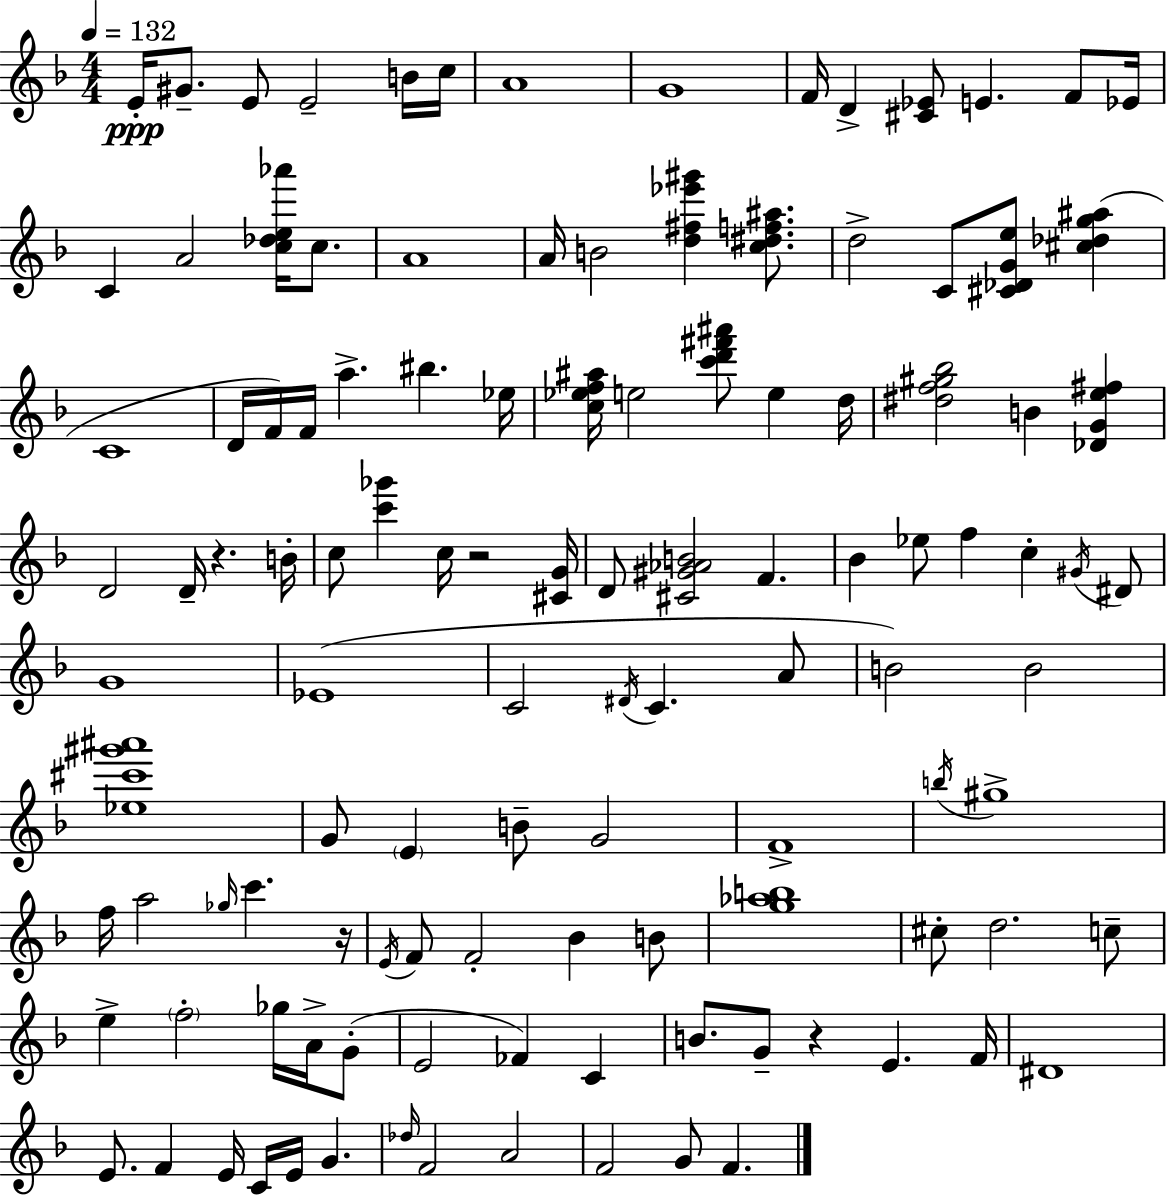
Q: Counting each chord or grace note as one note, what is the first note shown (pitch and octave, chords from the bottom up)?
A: E4